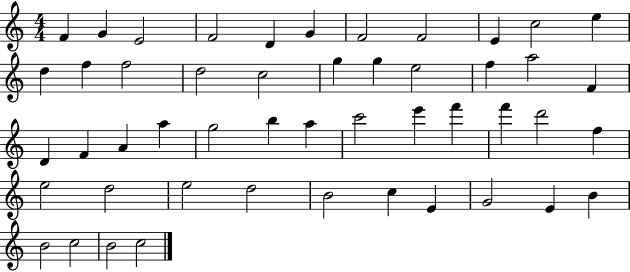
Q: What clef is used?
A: treble